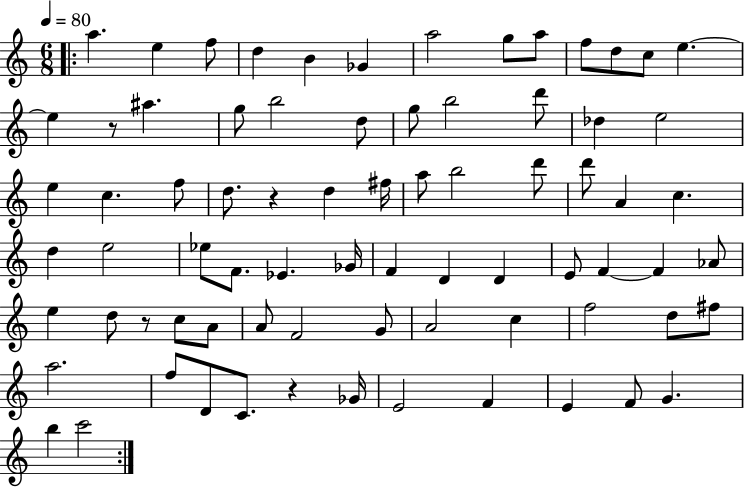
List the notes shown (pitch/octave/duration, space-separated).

A5/q. E5/q F5/e D5/q B4/q Gb4/q A5/h G5/e A5/e F5/e D5/e C5/e E5/q. E5/q R/e A#5/q. G5/e B5/h D5/e G5/e B5/h D6/e Db5/q E5/h E5/q C5/q. F5/e D5/e. R/q D5/q F#5/s A5/e B5/h D6/e D6/e A4/q C5/q. D5/q E5/h Eb5/e F4/e. Eb4/q. Gb4/s F4/q D4/q D4/q E4/e F4/q F4/q Ab4/e E5/q D5/e R/e C5/e A4/e A4/e F4/h G4/e A4/h C5/q F5/h D5/e F#5/e A5/h. F5/e D4/e C4/e. R/q Gb4/s E4/h F4/q E4/q F4/e G4/q. B5/q C6/h